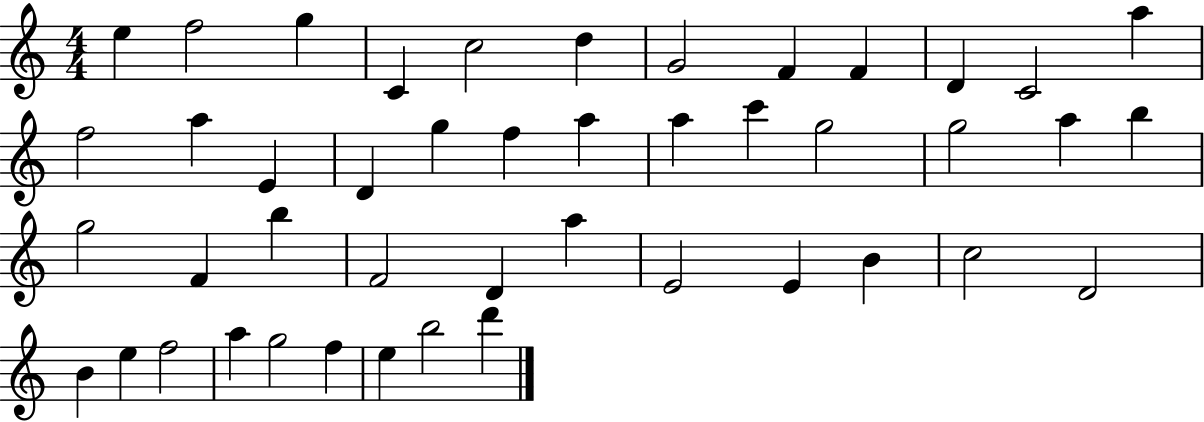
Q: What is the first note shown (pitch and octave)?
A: E5